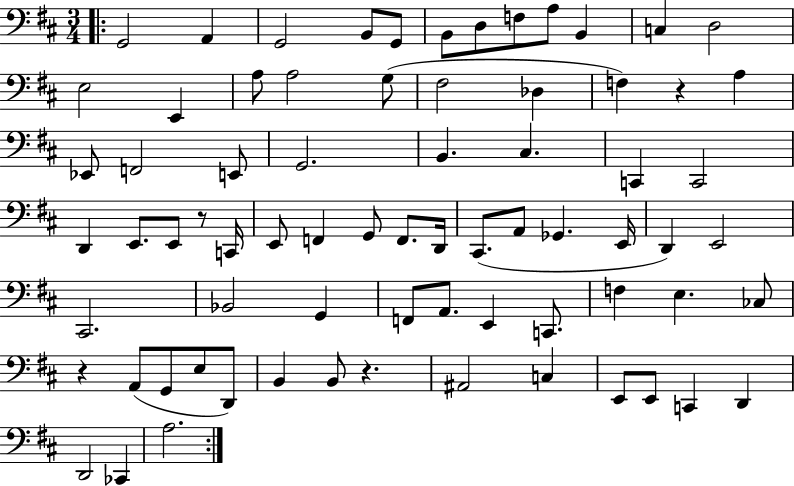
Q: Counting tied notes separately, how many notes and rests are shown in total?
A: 73